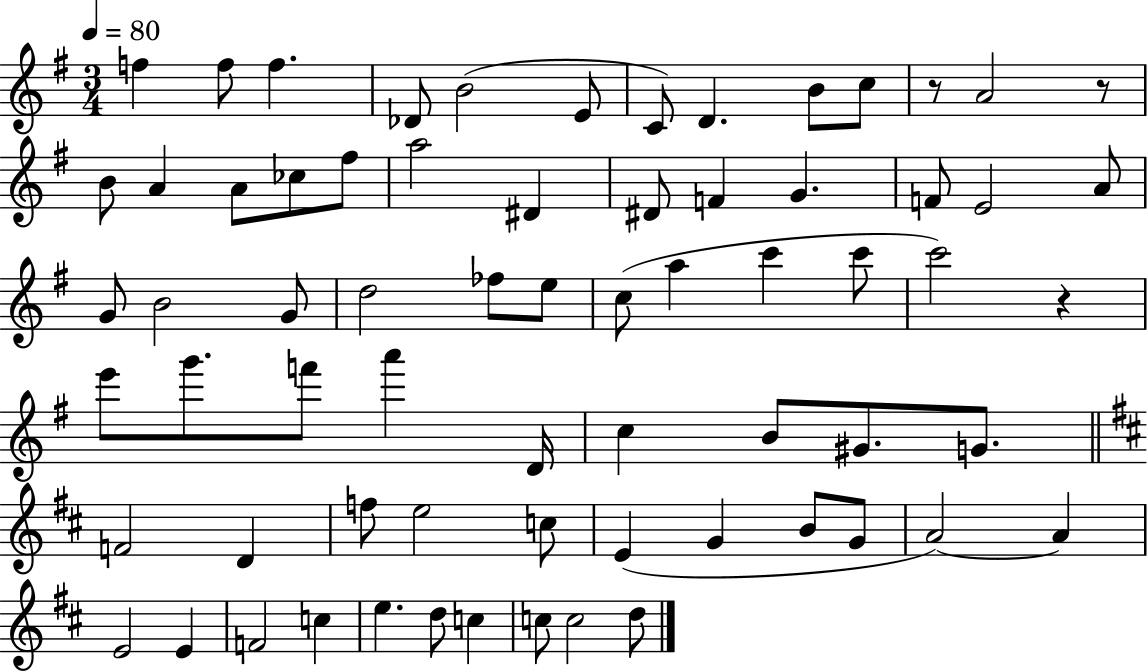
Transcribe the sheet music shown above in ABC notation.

X:1
T:
M:3/4
L:1/8
Q:1/4=80
K:G
=f2 =f =f3 | _D (B4 E | C) D3 B c | z A4 z |
B A2 A _c f | a4 ^D2 | ^D =F2 G3 | =F E4 A |
G B4 G | d4 _f e | (c a2 c'2 c' | c'4) z2 |
e' g'3/2 =f' a'2 D/2 | c2 B ^G3/2 =G3/2 ||
K:D
=F4 D2 | =f e4 =c | (E2 G2 B G | A4-) A2 |
E4 E2 | =F4 =c2 | e3 d =c2 | =c =c4 d |]